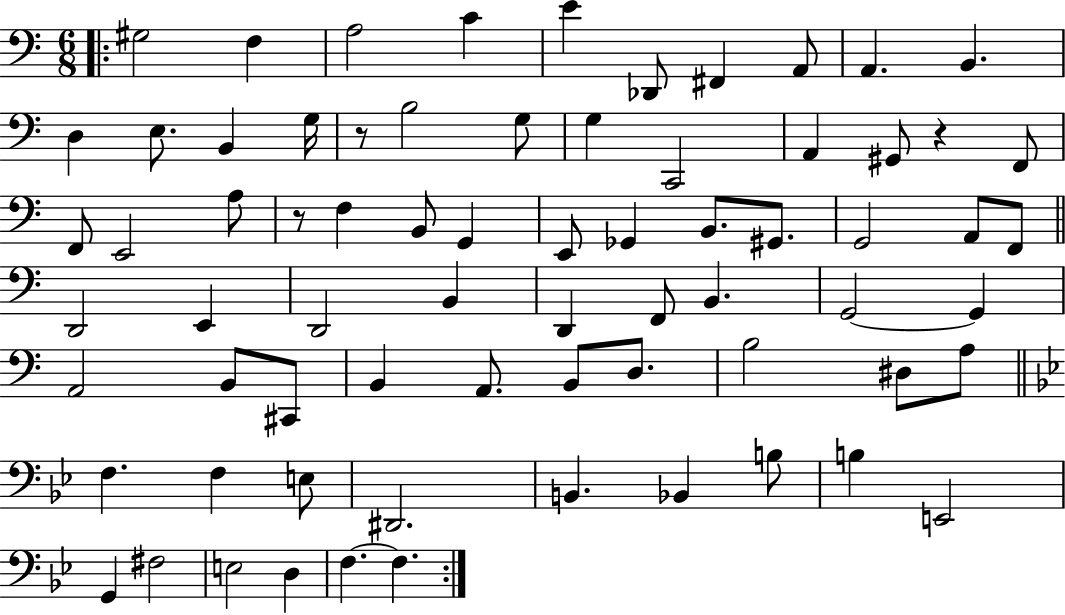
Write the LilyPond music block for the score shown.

{
  \clef bass
  \numericTimeSignature
  \time 6/8
  \key c \major
  \repeat volta 2 { \bar ".|:" gis2 f4 | a2 c'4 | e'4 des,8 fis,4 a,8 | a,4. b,4. | \break d4 e8. b,4 g16 | r8 b2 g8 | g4 c,2 | a,4 gis,8 r4 f,8 | \break f,8 e,2 a8 | r8 f4 b,8 g,4 | e,8 ges,4 b,8. gis,8. | g,2 a,8 f,8 | \break \bar "||" \break \key c \major d,2 e,4 | d,2 b,4 | d,4 f,8 b,4. | g,2~ g,4 | \break a,2 b,8 cis,8 | b,4 a,8. b,8 d8. | b2 dis8 a8 | \bar "||" \break \key bes \major f4. f4 e8 | dis,2. | b,4. bes,4 b8 | b4 e,2 | \break g,4 fis2 | e2 d4 | f4.~ f4. | }
}